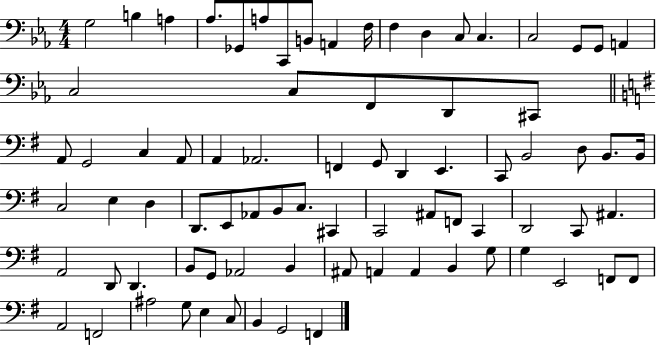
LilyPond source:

{
  \clef bass
  \numericTimeSignature
  \time 4/4
  \key ees \major
  g2 b4 a4 | aes8. ges,8 a8 c,8 b,8 a,4 f16 | f4 d4 c8 c4. | c2 g,8 g,8 a,4 | \break c2 c8 f,8 d,8 cis,8 | \bar "||" \break \key e \minor a,8 g,2 c4 a,8 | a,4 aes,2. | f,4 g,8 d,4 e,4. | c,8 b,2 d8 b,8. b,16 | \break c2 e4 d4 | d,8. e,8 aes,8 b,8 c8. cis,4 | c,2 ais,8 f,8 c,4 | d,2 c,8 ais,4. | \break a,2 d,8 d,4. | b,8 g,8 aes,2 b,4 | ais,8 a,4 a,4 b,4 g8 | g4 e,2 f,8 f,8 | \break a,2 f,2 | ais2 g8 e4 c8 | b,4 g,2 f,4 | \bar "|."
}